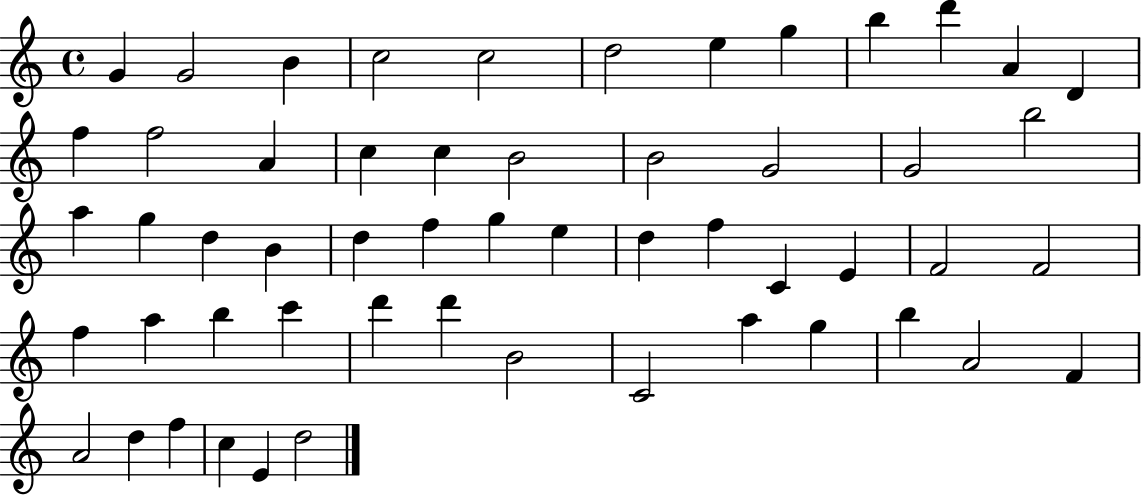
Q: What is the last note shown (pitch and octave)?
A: D5